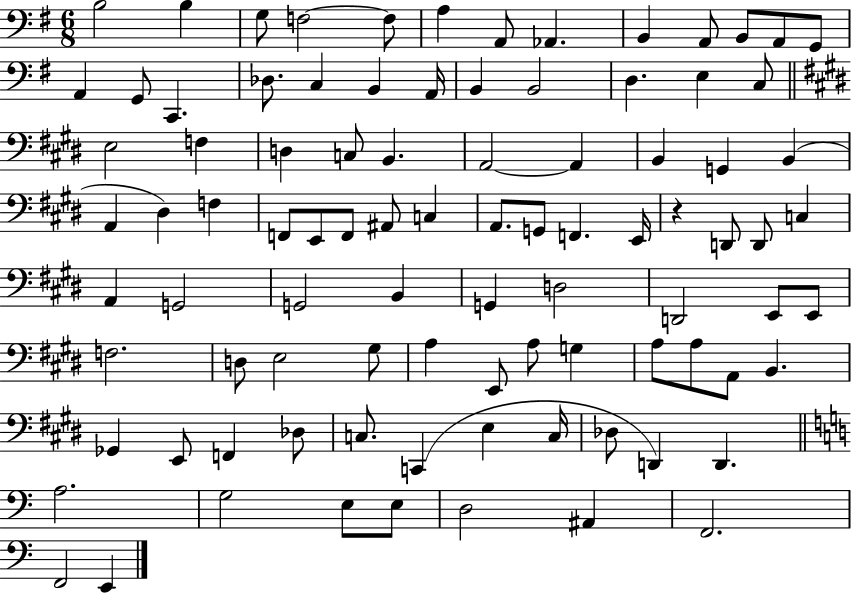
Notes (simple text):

B3/h B3/q G3/e F3/h F3/e A3/q A2/e Ab2/q. B2/q A2/e B2/e A2/e G2/e A2/q G2/e C2/q. Db3/e. C3/q B2/q A2/s B2/q B2/h D3/q. E3/q C3/e E3/h F3/q D3/q C3/e B2/q. A2/h A2/q B2/q G2/q B2/q A2/q D#3/q F3/q F2/e E2/e F2/e A#2/e C3/q A2/e. G2/e F2/q. E2/s R/q D2/e D2/e C3/q A2/q G2/h G2/h B2/q G2/q D3/h D2/h E2/e E2/e F3/h. D3/e E3/h G#3/e A3/q E2/e A3/e G3/q A3/e A3/e A2/e B2/q. Gb2/q E2/e F2/q Db3/e C3/e. C2/q E3/q C3/s Db3/e D2/q D2/q. A3/h. G3/h E3/e E3/e D3/h A#2/q F2/h. F2/h E2/q